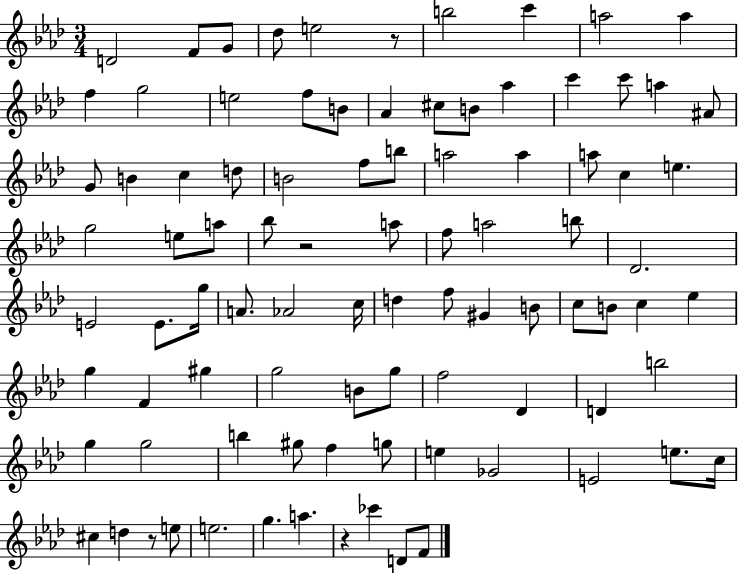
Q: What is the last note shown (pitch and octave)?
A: F4